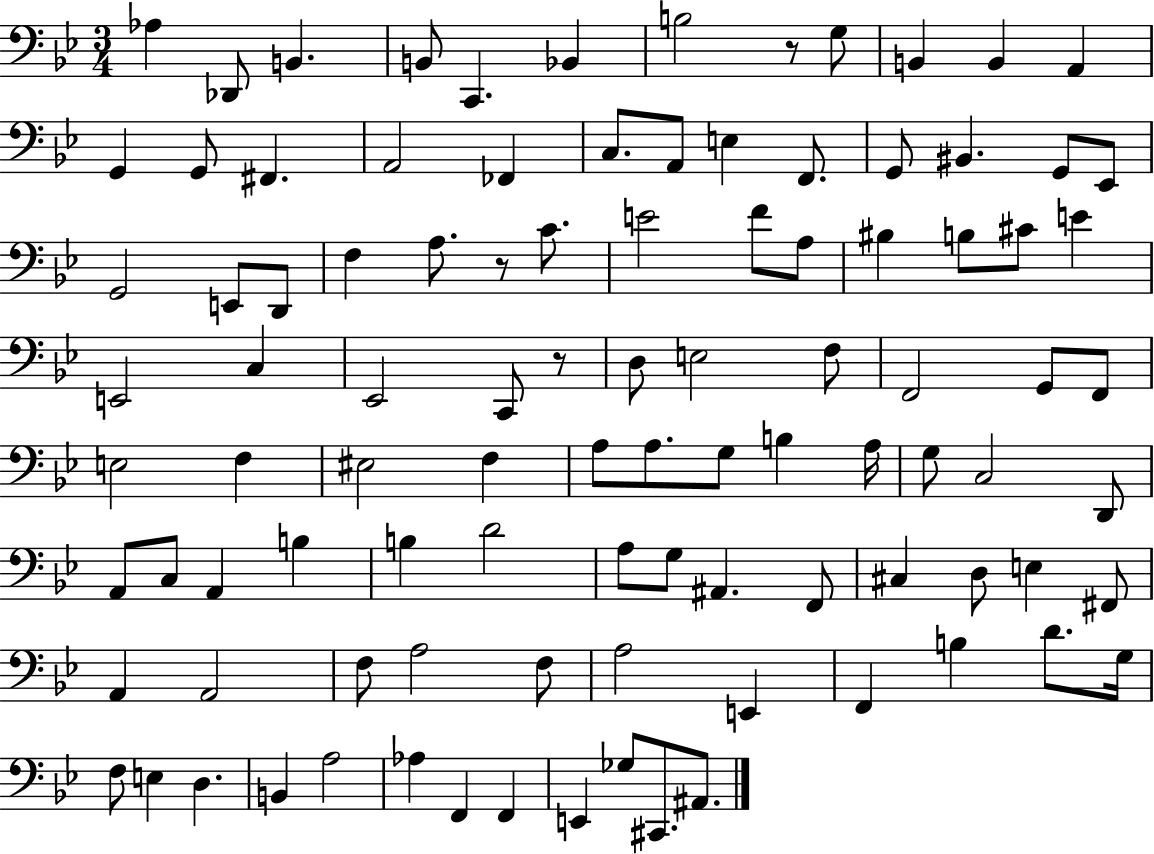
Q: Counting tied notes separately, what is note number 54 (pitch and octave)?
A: G3